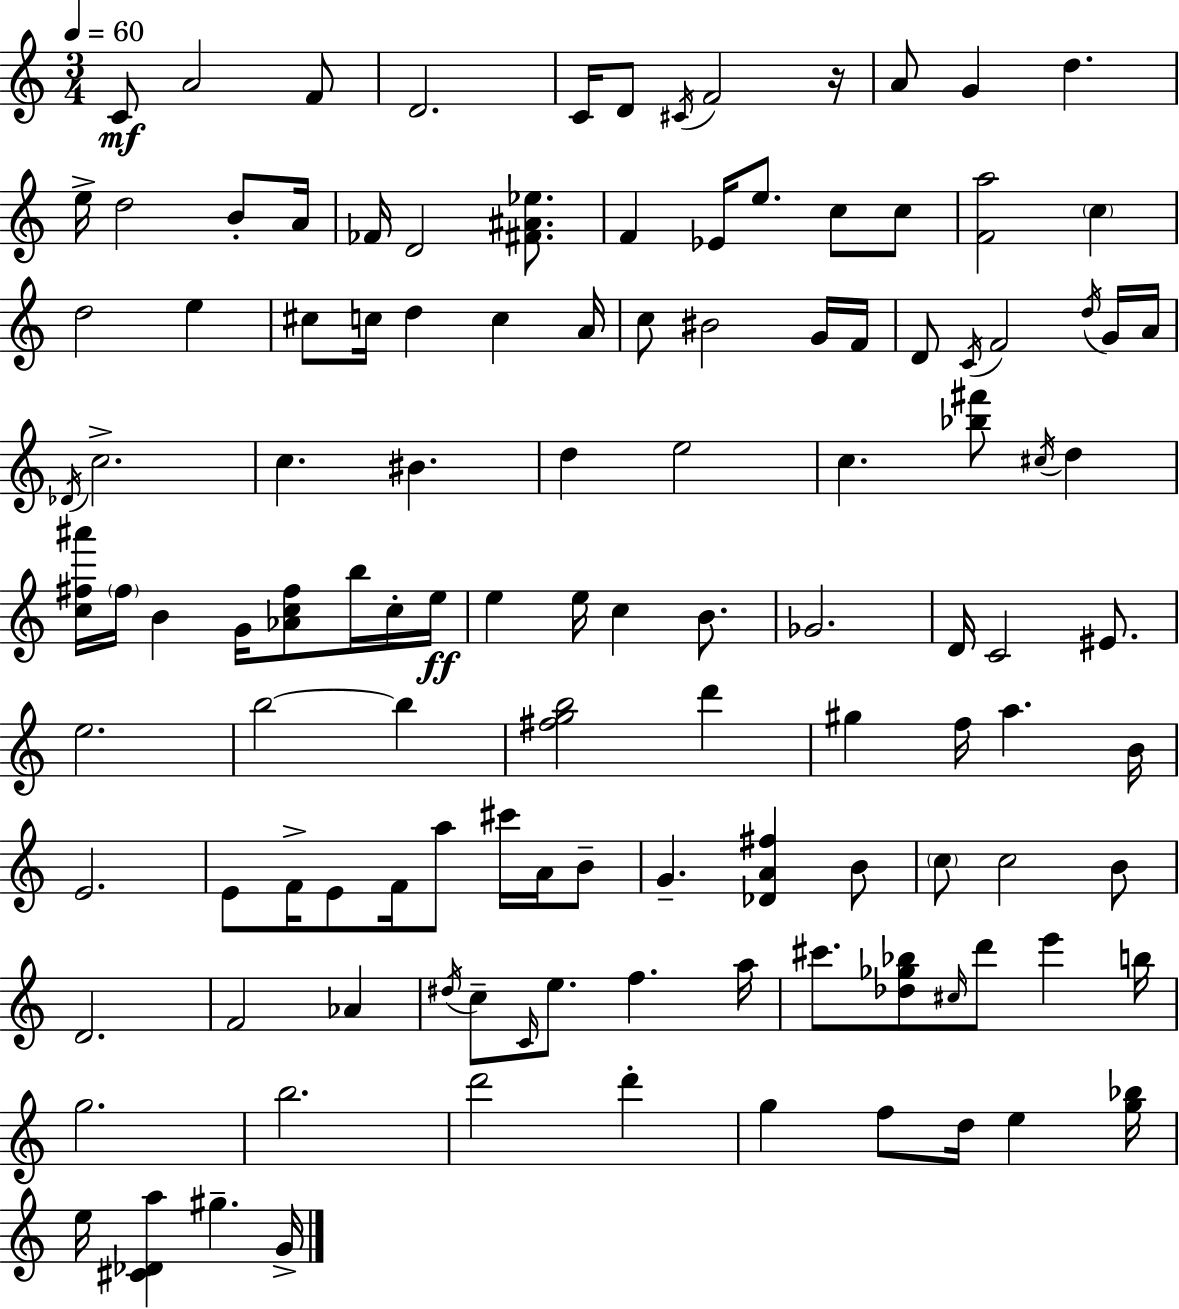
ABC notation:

X:1
T:
M:3/4
L:1/8
Q:1/4=60
K:Am
!mf!C A4 F | D6 | C/2 D {/^C/2} F4 z/2 | A G2 d3 |
!accent!e/2 d4 .B A/2 | _F/2 D4 [^F^A_e]3/2 | F2 _E/2 =e3/2 c c | [Fa]4 c2 |
d4 e2 | ^c =c/2 d2 =c2 A/2 | c ^B4 G/2 F/2 | D {/C/2} F4 {/d/2} G/2 A/2 |
{/_D/2} !accent!c6 | c3 ^B3 | d2 e4 | c3 [_b^f'] {/^c/2} d2 |
[c^f^a']/2 ^f/2 B2 G/2 [_Ac^f] b/2 .c/2 !ff!e/2 | e2 e/2 c2 B3/2 | _G6 | D/2 C4 ^E3/2 |
e6 | b4- b2 | [^fgb]4 d'2 | ^g2 f/2 a3 B/2 |
E6 | E !accent!F/2 E F/2 a ^c'/2 A/2 !tenuto!B | !tenuto!G3 [_DA^f]2 B | c c4 B |
D6 | F4 _A2 | {/^d/2} !tenuto!c {C/2} e3/2 f3 a/2 | ^c'3/2 [_d_g_b] {^c/2} =d' e'2 =b/2 |
g6 | b6 | d'4 .d'2 | g2 f d/2 e2 [g_b]/2 |
e/2 [^C_Da]2 !tenuto!^g3 !accent!=G/2 |]